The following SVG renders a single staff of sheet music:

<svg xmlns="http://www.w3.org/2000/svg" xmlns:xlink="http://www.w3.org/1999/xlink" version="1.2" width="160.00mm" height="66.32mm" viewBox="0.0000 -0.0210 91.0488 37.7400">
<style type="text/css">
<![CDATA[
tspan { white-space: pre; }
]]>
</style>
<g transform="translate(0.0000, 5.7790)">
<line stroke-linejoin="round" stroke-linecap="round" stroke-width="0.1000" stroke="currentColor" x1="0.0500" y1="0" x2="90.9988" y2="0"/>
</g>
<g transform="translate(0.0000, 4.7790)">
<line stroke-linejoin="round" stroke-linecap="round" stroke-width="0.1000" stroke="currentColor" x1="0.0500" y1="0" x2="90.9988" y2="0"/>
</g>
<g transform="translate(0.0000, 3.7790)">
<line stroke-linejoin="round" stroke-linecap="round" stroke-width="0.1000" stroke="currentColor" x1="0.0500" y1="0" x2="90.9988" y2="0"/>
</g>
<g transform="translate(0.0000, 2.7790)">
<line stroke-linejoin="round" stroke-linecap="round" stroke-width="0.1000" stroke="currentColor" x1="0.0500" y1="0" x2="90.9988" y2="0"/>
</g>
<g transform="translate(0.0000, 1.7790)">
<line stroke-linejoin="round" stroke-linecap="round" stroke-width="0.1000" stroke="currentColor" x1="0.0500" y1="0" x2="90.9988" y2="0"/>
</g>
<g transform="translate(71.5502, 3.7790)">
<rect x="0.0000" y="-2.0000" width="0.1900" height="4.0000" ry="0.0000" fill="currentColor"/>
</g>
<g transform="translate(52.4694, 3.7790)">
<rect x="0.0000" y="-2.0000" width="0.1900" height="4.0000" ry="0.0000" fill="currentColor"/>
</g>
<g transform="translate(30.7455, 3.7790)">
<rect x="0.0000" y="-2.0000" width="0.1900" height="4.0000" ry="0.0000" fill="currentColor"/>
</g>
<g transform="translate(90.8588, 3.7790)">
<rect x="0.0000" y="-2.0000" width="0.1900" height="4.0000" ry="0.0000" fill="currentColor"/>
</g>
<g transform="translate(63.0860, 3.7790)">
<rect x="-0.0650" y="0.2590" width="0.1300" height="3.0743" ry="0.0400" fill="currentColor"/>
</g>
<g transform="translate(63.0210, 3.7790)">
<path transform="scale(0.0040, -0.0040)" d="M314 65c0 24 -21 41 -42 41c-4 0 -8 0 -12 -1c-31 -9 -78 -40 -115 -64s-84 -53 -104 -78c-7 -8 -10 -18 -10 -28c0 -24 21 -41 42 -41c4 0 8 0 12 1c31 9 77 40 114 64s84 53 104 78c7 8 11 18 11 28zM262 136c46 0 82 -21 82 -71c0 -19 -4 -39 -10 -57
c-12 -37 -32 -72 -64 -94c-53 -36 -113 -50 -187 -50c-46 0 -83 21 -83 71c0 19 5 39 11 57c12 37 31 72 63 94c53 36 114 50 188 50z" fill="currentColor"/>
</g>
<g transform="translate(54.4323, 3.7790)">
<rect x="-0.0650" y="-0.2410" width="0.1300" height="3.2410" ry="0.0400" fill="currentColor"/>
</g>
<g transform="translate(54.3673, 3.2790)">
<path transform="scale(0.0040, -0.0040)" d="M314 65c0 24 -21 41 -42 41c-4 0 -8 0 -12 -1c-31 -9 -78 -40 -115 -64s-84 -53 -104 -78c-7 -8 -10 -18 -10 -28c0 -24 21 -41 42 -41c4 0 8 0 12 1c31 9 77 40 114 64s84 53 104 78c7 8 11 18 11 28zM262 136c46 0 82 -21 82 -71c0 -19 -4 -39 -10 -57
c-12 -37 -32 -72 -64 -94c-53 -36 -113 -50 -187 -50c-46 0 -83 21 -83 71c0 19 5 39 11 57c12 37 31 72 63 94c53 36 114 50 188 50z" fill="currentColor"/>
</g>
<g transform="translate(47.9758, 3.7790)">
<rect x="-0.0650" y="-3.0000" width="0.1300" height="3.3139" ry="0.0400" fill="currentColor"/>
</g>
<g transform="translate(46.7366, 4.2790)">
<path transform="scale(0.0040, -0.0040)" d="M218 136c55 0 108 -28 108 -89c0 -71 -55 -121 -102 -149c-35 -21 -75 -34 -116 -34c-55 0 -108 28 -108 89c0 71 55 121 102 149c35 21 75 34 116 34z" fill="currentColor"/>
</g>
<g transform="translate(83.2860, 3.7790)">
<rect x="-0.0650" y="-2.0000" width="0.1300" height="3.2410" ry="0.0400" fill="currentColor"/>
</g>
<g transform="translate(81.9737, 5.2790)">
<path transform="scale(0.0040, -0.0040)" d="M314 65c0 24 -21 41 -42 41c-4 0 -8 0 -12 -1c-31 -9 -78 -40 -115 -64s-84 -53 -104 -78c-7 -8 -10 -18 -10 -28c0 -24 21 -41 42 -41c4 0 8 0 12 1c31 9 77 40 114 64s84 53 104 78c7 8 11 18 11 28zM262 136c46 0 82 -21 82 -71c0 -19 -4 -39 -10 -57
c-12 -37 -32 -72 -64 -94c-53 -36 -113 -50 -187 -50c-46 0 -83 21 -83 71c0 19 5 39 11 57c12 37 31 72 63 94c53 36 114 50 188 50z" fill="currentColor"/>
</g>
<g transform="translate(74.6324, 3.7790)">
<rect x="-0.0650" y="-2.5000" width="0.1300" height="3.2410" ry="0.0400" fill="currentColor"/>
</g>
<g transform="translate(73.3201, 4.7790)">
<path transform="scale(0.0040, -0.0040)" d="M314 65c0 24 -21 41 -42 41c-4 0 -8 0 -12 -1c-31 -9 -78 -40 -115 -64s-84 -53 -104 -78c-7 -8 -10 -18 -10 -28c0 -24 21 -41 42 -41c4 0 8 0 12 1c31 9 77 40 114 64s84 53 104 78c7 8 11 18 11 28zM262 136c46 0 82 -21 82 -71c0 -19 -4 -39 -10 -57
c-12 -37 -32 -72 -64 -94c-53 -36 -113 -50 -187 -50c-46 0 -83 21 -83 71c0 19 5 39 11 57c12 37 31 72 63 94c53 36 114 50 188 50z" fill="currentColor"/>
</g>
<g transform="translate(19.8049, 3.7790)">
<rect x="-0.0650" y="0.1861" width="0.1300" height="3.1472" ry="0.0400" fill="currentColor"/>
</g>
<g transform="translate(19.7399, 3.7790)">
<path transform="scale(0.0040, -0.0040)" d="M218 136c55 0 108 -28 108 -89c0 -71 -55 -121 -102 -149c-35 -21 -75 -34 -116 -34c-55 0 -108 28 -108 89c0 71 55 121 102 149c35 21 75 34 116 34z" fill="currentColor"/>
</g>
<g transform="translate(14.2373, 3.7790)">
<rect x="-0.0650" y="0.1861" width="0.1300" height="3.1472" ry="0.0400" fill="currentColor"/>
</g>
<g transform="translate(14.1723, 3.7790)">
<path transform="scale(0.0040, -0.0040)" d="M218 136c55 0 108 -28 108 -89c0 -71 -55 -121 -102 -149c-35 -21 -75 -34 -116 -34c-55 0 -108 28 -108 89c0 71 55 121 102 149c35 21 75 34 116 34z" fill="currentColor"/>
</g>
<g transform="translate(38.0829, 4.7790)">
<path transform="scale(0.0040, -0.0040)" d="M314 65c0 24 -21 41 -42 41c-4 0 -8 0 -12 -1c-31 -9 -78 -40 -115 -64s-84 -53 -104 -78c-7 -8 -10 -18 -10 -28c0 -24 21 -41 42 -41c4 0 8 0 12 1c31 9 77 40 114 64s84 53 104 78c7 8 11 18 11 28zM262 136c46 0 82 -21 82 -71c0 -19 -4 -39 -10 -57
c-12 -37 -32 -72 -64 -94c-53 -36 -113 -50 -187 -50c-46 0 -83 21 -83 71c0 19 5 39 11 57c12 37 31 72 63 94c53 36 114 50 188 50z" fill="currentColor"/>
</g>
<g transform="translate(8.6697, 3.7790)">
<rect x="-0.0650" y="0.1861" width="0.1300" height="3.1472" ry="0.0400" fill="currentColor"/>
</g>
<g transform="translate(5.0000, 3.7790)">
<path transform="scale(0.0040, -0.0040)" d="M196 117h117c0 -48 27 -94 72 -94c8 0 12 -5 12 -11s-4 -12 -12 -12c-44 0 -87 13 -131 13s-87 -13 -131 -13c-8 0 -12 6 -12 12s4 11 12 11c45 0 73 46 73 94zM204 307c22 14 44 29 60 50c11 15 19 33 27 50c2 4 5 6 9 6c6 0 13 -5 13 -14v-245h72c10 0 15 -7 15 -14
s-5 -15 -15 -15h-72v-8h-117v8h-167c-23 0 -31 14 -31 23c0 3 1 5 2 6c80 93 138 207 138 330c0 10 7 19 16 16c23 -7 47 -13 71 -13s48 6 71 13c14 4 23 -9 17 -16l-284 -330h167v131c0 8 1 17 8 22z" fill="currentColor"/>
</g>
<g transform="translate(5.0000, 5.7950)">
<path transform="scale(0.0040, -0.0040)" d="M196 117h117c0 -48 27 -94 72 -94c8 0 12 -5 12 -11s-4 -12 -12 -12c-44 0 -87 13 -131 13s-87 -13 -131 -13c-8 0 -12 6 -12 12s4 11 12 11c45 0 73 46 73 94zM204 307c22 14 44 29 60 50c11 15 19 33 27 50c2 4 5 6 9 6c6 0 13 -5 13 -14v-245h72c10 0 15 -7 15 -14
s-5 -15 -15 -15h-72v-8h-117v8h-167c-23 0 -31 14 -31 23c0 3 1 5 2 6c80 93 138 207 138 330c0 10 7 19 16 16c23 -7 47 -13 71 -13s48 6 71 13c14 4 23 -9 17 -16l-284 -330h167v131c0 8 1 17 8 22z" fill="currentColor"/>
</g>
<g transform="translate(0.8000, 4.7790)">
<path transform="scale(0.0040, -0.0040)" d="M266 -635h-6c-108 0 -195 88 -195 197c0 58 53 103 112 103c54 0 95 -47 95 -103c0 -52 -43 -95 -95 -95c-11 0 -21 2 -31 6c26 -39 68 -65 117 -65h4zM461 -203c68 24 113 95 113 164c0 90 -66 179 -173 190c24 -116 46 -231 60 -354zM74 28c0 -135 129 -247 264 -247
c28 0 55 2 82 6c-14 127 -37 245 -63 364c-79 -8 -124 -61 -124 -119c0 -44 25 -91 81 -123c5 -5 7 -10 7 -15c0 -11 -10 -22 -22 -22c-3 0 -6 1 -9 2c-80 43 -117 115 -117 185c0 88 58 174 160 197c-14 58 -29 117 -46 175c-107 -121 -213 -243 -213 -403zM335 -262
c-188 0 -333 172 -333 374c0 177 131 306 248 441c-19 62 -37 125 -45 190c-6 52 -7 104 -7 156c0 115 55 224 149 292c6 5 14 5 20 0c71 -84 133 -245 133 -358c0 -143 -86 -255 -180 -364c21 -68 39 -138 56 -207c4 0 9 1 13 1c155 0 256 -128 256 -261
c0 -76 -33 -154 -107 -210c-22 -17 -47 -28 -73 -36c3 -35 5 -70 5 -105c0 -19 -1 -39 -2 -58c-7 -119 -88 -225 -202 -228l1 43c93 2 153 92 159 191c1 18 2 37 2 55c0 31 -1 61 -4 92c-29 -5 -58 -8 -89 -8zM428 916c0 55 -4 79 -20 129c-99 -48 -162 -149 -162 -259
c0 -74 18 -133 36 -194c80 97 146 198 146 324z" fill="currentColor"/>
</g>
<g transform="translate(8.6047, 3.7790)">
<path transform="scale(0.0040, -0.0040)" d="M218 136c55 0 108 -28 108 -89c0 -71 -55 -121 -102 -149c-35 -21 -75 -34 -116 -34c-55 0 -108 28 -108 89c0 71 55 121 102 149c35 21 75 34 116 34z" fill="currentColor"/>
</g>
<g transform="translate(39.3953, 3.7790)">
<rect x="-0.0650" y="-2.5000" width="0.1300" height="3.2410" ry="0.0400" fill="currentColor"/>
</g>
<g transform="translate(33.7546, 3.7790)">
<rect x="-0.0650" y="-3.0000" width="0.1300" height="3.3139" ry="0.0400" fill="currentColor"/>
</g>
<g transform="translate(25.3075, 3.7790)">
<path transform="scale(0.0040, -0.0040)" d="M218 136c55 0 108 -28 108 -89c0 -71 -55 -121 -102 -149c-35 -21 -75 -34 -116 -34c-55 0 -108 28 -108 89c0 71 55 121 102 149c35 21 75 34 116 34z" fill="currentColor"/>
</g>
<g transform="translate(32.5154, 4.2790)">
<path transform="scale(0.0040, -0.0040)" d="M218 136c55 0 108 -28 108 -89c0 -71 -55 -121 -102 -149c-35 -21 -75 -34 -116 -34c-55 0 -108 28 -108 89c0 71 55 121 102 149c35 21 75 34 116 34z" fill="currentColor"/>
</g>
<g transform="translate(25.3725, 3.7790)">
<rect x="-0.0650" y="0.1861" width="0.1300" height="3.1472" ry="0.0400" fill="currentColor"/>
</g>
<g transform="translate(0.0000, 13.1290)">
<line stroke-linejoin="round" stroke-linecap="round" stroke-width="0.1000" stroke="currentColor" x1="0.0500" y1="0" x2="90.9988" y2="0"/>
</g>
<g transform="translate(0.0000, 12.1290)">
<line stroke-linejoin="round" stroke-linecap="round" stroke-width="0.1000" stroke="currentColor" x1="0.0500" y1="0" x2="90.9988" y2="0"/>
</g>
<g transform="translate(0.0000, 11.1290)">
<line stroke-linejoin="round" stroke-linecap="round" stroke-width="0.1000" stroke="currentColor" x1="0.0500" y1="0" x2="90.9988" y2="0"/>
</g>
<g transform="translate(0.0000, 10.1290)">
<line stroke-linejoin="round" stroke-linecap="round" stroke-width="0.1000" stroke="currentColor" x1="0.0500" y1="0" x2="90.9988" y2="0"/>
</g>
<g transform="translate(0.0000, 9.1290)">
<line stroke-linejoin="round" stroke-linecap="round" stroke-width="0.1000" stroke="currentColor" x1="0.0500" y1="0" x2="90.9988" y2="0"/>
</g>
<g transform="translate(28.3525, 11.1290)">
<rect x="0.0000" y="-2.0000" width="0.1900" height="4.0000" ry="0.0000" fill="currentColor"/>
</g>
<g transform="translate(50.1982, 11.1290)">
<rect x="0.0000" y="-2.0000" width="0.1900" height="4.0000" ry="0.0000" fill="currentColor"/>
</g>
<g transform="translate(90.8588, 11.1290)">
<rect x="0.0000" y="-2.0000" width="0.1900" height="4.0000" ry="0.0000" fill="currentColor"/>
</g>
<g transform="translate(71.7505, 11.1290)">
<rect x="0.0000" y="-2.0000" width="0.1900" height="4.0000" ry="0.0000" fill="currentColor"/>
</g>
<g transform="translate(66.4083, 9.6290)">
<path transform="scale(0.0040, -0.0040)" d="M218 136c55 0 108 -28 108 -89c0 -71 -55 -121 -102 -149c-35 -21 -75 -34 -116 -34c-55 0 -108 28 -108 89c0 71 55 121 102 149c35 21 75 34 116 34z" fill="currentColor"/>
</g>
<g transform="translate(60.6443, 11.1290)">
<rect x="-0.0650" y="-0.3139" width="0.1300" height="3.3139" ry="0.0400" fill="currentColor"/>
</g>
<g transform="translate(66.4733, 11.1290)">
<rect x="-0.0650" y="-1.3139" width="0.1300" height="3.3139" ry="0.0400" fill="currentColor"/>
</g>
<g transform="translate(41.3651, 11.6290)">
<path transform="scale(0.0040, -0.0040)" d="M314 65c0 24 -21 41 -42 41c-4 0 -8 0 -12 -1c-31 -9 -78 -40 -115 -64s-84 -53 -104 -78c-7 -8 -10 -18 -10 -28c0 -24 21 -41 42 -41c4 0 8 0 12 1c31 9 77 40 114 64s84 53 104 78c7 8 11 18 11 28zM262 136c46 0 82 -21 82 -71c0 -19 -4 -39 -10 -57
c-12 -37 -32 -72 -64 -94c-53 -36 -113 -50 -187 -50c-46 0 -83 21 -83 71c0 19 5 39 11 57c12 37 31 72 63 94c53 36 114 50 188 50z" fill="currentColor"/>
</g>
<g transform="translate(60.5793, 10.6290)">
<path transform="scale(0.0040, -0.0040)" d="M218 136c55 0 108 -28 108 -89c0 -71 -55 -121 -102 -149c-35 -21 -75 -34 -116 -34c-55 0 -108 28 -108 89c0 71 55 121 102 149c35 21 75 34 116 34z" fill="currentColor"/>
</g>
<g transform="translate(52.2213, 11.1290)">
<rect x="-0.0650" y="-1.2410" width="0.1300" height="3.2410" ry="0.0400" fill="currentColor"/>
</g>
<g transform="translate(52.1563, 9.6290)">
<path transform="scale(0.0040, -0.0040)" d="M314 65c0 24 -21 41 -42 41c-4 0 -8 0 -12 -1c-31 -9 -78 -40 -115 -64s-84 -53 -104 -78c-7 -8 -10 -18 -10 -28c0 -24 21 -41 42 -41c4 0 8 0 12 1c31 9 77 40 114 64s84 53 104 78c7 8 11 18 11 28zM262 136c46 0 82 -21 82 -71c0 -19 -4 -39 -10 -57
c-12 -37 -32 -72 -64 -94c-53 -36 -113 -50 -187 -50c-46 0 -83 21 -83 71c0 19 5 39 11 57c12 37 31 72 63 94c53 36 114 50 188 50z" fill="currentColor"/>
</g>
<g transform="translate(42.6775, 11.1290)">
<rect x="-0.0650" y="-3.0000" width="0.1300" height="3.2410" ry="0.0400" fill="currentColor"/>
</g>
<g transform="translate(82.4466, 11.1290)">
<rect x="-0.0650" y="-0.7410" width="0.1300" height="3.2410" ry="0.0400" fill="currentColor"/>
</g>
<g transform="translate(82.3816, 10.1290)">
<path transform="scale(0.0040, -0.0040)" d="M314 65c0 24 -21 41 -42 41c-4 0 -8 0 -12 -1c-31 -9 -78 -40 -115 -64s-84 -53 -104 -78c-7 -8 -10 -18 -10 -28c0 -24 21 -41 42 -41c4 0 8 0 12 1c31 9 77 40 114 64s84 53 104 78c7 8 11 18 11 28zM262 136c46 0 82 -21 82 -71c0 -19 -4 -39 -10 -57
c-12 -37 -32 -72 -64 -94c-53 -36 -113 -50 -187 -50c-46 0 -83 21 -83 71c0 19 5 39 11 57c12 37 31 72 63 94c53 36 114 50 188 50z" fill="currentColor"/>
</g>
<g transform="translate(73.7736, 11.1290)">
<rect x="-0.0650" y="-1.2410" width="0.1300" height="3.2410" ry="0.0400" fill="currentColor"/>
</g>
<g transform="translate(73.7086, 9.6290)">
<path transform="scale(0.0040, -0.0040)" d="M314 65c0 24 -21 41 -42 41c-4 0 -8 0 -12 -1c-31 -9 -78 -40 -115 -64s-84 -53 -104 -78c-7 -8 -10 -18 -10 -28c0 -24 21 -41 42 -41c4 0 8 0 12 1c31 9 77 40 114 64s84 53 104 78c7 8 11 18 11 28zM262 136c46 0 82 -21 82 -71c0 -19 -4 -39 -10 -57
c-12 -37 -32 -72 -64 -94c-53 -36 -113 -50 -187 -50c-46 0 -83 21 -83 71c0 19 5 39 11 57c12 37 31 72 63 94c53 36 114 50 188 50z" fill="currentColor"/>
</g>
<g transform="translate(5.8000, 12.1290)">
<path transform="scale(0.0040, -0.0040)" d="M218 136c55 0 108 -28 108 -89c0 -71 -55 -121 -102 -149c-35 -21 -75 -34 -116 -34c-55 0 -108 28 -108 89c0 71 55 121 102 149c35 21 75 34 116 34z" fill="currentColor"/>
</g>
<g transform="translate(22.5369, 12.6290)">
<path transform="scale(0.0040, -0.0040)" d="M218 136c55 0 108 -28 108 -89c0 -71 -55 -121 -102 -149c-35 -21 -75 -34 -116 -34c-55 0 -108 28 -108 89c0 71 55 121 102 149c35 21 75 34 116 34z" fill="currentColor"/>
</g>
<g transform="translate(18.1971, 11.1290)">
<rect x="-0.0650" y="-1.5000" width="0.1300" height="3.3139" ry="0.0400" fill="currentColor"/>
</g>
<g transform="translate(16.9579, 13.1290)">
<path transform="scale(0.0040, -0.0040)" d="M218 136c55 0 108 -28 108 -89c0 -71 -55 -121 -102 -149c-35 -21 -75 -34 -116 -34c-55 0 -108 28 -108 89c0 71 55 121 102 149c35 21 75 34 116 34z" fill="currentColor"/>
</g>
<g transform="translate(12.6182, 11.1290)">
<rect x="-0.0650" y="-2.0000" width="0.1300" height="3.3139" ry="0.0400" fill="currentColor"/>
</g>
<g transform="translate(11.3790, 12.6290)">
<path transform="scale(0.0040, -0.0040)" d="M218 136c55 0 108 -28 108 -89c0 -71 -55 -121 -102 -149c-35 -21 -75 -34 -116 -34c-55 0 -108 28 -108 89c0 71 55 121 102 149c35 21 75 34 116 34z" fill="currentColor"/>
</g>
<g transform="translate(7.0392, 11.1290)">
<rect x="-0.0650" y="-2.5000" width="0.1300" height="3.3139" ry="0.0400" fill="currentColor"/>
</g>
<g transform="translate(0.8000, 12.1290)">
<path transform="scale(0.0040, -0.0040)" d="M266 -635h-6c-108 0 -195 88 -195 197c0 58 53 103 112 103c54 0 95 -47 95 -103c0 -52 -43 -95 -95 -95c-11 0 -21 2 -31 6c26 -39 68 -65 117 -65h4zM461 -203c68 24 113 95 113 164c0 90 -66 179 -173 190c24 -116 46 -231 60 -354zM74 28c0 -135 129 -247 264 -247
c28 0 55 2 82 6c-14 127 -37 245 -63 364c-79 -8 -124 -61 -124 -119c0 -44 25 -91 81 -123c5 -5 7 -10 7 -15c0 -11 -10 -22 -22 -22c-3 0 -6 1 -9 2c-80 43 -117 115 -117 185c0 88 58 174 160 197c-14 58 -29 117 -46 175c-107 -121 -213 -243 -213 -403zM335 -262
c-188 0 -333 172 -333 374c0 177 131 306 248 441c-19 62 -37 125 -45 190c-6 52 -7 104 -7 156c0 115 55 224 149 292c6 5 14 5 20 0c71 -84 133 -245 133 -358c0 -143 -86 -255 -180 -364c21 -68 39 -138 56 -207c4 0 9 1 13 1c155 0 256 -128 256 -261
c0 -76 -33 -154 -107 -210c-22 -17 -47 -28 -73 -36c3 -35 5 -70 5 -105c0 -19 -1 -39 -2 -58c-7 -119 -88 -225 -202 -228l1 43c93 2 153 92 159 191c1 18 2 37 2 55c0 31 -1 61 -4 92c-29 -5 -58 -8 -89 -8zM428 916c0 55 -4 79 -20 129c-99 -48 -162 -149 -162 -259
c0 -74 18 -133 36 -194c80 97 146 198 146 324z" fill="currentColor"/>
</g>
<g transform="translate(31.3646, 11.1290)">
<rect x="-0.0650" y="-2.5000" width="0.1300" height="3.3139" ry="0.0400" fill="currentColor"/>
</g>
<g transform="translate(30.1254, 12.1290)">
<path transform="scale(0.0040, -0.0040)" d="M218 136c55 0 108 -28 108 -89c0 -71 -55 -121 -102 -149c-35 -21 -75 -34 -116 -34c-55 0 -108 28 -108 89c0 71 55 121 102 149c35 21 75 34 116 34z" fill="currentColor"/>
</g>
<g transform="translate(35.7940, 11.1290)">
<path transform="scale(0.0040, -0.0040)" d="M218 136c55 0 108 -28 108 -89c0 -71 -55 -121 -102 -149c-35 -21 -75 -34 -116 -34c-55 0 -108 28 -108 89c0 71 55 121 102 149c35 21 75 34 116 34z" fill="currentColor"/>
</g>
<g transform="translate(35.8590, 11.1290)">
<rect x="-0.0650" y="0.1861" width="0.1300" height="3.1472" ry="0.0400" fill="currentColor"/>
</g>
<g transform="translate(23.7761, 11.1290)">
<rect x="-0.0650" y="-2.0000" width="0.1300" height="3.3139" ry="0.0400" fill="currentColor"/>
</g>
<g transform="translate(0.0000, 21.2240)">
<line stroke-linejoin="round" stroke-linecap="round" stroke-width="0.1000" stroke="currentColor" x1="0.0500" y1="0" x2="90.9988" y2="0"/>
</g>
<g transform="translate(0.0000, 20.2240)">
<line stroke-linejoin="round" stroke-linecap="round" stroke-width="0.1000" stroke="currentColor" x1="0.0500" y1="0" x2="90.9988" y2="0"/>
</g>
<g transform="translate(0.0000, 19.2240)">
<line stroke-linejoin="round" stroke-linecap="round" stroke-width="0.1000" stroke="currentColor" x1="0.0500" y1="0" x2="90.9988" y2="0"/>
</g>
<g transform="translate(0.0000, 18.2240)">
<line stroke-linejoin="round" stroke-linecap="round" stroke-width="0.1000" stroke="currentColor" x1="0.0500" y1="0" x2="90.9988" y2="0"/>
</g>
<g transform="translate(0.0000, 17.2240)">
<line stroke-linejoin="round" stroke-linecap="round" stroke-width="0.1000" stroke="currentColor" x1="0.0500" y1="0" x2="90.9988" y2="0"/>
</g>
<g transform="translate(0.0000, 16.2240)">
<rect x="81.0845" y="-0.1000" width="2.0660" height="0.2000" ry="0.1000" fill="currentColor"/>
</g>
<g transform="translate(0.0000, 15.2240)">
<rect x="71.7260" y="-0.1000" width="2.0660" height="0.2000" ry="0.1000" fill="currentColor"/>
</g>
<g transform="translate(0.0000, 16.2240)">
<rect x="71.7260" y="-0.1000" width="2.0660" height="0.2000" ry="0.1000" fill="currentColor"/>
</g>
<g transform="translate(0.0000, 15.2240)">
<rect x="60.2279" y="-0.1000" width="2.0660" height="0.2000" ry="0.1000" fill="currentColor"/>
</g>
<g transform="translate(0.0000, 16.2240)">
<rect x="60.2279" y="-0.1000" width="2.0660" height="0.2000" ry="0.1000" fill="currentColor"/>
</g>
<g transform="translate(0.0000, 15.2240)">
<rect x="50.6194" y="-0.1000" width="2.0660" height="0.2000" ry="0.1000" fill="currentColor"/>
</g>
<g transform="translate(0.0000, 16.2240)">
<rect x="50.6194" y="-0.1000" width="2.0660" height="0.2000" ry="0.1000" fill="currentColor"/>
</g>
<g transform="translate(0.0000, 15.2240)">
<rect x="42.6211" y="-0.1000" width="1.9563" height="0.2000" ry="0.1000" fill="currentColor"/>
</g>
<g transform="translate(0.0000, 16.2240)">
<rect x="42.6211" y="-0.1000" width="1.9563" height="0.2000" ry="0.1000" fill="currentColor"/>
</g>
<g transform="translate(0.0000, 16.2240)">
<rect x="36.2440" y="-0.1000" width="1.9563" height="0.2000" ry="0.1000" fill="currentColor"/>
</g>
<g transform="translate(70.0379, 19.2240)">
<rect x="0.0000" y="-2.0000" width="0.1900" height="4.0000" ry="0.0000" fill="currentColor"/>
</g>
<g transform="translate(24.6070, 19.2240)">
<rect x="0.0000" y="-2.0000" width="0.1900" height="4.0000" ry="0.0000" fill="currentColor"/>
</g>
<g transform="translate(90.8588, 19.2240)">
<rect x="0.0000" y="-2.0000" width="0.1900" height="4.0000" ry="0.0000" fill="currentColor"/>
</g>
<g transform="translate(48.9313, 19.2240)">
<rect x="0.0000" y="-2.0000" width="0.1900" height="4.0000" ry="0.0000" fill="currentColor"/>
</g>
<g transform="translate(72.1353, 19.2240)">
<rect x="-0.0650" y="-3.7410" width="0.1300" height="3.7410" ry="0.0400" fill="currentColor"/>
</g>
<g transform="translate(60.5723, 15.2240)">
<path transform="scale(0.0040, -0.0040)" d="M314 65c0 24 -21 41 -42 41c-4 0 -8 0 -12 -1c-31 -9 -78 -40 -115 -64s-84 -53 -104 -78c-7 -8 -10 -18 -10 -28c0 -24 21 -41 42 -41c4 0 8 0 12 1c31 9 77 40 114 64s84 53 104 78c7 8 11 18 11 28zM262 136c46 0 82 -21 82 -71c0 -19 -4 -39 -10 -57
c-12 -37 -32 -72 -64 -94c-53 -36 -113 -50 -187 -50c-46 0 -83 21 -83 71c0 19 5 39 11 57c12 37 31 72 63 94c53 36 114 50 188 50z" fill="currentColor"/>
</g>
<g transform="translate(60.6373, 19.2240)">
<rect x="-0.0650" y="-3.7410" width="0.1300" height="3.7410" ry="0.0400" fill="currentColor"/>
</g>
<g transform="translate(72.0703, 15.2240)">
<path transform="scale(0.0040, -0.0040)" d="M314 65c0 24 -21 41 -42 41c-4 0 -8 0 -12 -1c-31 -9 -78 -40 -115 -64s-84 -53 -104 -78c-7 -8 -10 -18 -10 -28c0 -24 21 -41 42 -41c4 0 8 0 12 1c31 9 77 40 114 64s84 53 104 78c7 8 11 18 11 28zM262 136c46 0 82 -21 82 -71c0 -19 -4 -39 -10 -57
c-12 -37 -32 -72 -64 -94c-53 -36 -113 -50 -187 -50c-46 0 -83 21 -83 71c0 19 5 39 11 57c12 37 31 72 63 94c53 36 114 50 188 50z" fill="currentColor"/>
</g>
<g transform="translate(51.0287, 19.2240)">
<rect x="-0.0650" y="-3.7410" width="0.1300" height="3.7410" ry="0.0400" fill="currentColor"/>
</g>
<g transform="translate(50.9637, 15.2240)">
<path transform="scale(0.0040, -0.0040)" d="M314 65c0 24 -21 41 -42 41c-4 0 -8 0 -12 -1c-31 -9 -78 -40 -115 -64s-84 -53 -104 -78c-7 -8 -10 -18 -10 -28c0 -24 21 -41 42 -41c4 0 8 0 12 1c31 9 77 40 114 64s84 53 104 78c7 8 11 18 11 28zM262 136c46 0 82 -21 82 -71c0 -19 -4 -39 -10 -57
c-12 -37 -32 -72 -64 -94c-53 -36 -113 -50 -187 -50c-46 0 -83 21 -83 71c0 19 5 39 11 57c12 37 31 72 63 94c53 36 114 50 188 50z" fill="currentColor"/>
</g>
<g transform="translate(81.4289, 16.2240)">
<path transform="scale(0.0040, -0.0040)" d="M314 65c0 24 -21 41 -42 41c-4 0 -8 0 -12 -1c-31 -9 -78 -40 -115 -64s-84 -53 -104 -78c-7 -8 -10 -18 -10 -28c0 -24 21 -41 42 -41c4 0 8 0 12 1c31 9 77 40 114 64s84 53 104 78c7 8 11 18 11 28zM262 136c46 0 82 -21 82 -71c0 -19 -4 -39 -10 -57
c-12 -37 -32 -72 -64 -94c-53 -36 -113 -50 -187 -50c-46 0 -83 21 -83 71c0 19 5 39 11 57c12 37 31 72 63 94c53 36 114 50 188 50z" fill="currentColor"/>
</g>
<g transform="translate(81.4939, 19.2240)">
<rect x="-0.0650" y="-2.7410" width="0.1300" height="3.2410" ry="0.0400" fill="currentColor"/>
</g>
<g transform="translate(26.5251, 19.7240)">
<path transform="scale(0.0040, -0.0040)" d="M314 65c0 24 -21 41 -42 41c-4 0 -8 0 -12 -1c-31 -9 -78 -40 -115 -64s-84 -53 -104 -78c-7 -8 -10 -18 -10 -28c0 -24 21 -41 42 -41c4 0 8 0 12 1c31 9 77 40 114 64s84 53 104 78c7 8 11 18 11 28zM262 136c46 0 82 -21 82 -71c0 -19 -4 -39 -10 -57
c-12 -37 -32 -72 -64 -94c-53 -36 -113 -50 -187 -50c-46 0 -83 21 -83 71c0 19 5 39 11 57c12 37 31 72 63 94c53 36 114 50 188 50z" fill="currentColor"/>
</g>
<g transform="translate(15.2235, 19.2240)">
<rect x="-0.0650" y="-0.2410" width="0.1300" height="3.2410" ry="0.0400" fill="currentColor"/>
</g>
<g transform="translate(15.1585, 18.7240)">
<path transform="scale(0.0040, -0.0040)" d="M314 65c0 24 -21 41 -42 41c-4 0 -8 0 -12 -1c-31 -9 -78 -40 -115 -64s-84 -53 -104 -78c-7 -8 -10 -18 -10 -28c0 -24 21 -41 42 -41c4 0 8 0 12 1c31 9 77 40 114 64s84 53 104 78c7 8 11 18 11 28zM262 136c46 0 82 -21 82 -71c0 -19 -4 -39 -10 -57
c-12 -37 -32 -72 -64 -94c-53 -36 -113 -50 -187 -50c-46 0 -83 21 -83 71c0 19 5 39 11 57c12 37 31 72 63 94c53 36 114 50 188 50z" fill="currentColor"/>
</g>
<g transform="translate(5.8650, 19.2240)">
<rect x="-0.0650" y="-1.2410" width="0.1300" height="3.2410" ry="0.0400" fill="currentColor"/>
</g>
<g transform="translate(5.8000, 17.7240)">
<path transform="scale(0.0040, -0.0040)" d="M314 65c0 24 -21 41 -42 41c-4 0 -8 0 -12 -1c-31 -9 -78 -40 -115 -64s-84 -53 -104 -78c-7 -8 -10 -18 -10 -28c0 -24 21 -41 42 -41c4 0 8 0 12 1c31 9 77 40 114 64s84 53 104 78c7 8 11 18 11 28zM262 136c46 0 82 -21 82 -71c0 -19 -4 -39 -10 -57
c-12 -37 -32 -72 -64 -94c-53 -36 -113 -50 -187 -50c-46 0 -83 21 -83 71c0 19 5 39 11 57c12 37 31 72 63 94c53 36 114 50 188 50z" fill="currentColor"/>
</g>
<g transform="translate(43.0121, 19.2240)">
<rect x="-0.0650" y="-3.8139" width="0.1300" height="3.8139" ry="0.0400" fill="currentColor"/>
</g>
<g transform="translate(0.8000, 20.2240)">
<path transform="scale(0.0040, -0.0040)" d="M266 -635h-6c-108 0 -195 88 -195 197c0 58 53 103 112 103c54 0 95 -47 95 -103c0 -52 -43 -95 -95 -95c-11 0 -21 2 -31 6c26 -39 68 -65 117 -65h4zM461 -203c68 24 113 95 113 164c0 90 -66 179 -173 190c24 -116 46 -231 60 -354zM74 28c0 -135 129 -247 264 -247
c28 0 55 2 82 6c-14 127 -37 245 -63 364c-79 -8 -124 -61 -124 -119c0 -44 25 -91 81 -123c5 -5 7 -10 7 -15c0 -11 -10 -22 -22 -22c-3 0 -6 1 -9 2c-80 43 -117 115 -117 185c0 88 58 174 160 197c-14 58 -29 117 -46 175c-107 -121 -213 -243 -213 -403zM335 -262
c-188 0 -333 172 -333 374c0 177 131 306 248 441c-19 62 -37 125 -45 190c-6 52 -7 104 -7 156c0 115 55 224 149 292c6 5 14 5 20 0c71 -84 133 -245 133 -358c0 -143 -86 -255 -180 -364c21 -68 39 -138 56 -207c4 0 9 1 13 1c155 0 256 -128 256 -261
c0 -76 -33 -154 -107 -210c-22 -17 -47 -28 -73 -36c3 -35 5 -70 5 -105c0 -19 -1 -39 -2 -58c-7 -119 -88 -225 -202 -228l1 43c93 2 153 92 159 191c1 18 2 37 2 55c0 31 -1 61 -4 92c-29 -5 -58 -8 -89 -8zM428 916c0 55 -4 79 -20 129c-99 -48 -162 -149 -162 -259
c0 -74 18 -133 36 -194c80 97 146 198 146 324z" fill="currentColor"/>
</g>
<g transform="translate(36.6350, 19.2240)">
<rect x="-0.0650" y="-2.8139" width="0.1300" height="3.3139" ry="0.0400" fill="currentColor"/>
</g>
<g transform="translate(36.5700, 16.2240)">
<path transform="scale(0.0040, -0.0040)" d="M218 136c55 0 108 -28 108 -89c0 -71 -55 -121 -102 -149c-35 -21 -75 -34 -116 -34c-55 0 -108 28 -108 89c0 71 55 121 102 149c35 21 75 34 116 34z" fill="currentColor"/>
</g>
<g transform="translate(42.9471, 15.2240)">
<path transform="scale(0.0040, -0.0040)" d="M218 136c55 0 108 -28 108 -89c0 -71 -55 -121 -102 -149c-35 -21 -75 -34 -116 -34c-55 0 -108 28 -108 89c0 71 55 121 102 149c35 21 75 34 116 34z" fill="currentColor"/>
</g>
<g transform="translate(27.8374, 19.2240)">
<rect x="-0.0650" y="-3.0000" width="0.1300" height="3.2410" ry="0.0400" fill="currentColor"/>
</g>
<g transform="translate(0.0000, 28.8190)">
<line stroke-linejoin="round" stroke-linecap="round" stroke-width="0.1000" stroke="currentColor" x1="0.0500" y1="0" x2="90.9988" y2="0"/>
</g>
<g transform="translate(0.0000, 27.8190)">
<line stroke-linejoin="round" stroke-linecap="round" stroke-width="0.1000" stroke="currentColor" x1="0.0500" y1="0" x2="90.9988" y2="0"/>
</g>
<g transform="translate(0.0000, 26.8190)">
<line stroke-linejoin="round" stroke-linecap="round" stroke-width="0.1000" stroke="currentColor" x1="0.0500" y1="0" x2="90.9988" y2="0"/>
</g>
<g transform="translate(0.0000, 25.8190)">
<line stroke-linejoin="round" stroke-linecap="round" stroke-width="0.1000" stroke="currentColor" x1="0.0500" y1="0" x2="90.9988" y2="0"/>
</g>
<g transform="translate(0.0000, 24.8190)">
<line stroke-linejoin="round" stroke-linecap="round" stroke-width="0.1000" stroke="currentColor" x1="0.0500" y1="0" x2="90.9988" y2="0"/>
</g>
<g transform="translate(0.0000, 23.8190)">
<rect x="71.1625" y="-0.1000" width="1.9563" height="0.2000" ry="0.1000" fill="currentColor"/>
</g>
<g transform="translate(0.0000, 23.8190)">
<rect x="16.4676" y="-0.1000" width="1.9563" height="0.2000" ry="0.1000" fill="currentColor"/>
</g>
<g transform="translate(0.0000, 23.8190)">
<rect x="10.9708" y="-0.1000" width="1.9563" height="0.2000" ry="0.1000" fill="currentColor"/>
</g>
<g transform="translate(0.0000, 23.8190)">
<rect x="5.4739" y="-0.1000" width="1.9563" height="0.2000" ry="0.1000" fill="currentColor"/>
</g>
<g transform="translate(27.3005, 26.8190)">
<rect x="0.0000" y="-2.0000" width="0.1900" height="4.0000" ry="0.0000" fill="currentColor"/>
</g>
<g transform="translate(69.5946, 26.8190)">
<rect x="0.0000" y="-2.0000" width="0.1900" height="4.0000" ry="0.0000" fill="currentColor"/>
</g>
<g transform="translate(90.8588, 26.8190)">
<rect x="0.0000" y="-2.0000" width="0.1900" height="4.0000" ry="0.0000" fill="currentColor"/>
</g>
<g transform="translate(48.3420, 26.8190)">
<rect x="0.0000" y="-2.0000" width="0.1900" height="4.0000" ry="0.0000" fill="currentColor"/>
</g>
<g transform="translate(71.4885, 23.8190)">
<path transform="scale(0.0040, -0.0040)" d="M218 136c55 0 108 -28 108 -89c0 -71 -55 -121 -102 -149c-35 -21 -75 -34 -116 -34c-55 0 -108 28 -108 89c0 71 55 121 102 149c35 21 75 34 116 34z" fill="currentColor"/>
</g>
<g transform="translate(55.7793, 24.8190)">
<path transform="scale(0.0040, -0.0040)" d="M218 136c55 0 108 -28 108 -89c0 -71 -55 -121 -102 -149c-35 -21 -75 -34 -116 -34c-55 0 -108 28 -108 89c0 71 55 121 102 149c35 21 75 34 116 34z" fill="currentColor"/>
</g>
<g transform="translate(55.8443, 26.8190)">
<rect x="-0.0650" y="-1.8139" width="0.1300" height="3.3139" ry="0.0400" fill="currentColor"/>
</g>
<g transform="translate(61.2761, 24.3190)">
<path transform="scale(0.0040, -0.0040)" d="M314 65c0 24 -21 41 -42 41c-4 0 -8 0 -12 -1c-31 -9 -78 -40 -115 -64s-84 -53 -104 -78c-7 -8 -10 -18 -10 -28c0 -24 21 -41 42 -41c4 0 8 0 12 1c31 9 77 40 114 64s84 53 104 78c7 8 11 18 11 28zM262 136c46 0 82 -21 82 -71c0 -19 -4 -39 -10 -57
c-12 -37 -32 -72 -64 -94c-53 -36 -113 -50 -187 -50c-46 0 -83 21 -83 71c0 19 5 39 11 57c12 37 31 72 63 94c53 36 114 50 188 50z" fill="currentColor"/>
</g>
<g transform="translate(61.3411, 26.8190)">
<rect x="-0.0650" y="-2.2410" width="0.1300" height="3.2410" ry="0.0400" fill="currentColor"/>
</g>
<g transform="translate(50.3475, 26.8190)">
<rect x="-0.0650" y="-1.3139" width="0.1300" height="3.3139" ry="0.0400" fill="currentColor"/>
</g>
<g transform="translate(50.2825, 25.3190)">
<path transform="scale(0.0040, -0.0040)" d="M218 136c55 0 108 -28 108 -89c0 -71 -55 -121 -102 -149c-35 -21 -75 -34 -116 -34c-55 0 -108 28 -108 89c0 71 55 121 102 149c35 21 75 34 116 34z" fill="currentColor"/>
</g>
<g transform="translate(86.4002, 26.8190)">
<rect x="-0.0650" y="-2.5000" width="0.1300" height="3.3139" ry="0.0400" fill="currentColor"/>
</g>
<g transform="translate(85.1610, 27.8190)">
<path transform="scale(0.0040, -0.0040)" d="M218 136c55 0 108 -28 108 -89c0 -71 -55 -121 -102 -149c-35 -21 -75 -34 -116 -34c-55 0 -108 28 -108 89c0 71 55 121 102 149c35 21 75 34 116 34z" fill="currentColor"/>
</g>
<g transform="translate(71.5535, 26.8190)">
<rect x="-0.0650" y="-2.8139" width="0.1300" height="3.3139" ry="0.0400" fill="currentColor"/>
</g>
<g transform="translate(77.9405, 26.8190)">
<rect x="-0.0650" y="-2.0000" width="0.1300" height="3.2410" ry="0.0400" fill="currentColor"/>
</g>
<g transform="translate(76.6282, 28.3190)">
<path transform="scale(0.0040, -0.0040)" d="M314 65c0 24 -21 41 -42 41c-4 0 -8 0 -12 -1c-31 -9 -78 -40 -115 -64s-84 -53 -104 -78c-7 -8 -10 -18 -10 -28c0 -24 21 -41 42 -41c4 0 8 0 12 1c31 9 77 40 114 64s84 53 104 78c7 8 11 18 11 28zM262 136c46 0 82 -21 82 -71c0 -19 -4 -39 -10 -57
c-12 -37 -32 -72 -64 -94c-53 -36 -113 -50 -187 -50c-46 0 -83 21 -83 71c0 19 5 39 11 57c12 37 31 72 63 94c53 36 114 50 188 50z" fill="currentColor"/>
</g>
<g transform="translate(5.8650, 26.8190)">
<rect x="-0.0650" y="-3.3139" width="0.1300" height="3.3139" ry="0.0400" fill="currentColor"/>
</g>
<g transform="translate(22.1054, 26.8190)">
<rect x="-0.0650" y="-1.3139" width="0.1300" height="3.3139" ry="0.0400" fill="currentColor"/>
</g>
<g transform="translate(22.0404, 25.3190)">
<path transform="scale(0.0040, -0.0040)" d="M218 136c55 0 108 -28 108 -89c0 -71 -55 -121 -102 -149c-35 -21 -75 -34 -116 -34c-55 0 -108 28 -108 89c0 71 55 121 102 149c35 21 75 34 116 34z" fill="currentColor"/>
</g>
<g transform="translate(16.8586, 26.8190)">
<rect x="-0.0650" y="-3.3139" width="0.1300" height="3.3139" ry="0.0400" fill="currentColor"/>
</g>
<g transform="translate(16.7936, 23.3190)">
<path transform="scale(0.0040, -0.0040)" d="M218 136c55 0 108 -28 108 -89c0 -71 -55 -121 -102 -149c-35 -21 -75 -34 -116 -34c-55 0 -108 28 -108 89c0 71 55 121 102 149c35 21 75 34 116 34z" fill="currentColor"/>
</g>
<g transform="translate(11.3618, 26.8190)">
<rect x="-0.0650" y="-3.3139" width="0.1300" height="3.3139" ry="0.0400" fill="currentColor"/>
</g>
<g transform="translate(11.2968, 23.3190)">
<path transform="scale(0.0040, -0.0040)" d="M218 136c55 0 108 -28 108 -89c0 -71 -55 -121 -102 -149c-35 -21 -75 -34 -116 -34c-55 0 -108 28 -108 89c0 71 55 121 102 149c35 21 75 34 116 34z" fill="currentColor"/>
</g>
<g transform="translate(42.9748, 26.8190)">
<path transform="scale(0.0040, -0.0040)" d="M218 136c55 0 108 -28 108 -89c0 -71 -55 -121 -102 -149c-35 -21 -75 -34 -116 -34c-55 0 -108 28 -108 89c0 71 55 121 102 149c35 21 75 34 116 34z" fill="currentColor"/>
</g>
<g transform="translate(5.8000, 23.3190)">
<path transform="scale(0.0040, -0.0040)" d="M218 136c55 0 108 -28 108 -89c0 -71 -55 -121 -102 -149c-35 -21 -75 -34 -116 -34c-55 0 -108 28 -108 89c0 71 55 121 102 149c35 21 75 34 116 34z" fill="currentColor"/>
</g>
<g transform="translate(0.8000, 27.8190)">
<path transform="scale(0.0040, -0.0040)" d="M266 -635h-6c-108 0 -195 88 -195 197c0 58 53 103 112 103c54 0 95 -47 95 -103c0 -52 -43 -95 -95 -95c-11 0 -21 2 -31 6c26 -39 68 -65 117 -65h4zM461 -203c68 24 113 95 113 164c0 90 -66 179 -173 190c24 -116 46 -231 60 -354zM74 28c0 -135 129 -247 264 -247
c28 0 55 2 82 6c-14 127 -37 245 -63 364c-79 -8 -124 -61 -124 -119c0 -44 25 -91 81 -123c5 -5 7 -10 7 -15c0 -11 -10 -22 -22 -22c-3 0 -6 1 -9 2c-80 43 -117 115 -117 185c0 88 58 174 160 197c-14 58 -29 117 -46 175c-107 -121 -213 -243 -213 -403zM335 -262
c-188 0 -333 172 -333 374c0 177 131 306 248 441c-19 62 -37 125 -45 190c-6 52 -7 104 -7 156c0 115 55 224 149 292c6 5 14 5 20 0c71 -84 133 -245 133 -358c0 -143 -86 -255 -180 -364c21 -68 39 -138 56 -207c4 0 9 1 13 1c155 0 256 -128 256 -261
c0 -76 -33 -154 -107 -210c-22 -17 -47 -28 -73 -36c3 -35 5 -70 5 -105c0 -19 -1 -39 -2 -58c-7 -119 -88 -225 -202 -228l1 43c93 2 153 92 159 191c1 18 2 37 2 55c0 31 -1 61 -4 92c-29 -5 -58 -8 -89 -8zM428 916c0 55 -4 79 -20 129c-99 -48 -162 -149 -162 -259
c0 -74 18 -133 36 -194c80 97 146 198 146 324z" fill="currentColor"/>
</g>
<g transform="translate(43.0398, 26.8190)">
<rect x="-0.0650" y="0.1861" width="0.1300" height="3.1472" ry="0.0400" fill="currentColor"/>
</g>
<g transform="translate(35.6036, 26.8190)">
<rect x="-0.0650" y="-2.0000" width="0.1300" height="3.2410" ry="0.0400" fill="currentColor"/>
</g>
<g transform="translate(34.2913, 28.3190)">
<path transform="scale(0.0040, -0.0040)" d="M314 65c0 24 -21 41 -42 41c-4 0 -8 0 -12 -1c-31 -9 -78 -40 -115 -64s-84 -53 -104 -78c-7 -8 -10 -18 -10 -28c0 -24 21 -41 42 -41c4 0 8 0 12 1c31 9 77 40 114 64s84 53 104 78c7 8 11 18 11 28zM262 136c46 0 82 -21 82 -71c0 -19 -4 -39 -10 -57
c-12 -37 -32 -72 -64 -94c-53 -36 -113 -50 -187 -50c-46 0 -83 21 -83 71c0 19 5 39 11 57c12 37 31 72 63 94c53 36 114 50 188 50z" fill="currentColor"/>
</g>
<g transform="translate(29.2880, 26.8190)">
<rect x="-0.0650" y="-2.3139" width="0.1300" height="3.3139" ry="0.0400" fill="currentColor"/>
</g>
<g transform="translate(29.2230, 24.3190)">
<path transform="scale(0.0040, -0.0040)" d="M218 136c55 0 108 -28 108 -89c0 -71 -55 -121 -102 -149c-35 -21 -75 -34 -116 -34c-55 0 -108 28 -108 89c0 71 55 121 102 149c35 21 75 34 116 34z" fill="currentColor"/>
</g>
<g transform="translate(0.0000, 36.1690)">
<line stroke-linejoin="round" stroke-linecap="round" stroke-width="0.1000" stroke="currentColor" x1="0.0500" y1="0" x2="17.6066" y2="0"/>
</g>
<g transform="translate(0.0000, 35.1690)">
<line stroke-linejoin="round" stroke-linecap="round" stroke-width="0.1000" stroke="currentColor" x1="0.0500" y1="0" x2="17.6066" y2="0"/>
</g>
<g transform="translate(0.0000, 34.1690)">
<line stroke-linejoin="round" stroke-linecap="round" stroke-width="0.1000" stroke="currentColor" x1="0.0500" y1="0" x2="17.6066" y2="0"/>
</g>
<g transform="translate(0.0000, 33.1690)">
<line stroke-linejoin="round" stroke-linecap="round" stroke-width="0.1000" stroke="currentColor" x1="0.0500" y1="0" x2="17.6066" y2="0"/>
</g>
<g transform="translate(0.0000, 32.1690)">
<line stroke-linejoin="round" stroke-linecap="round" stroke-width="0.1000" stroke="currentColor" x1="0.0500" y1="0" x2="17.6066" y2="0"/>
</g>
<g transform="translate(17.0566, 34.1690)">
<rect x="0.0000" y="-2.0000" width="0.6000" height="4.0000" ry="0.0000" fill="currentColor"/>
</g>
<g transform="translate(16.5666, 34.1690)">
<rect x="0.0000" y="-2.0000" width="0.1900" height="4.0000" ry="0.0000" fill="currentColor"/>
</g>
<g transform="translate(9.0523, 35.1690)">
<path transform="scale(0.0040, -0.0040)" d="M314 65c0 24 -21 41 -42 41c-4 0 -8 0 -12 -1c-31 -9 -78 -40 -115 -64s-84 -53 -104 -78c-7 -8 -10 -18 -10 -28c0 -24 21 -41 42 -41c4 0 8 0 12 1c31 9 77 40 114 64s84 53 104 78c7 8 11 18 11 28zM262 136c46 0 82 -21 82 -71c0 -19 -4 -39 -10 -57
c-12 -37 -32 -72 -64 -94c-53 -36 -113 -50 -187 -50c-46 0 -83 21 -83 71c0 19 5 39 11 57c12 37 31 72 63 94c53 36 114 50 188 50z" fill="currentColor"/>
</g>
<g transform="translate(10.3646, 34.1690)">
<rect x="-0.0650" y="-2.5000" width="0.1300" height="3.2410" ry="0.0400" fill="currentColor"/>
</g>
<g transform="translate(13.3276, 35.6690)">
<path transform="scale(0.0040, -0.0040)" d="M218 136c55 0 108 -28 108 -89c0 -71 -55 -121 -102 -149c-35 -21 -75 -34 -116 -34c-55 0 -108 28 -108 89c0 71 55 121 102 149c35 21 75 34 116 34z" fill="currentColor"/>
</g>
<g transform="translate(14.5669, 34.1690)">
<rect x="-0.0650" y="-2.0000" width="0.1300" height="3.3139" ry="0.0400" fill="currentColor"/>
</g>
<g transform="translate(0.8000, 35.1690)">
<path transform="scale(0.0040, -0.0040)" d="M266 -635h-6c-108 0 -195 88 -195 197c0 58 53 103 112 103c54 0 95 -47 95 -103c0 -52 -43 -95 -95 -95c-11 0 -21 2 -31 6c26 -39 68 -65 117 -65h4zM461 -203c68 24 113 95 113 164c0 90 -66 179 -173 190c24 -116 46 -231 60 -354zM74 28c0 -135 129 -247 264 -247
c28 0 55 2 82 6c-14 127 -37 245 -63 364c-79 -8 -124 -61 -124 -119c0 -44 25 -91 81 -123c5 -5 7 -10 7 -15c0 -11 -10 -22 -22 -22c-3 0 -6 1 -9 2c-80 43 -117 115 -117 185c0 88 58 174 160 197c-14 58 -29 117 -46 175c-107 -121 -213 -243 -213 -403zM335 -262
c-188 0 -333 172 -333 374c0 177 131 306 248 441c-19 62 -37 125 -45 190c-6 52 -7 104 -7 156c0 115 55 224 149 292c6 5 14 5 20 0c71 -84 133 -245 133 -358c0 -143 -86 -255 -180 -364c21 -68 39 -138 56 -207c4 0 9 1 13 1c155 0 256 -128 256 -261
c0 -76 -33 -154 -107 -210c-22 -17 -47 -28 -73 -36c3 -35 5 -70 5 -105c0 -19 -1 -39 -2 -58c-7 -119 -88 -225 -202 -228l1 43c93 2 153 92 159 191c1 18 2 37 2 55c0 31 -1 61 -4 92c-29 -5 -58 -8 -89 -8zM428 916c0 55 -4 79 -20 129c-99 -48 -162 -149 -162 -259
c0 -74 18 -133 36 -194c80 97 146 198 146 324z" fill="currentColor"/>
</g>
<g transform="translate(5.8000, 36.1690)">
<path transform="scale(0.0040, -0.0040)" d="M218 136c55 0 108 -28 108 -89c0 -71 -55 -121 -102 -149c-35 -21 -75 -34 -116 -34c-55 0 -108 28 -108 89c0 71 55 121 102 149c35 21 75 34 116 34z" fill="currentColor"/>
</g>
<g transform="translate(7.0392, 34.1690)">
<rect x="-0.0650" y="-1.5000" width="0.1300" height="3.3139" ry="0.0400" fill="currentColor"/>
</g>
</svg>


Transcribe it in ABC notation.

X:1
T:
M:4/4
L:1/8
K:C
B2 B2 B2 B2 | A2 G4 A2 | c4 B4 | G4 F4 |
G2 F2 E2 F2 | G2 B2 A4 | e4 c2 e2 | e4 d4 |
e4 c4 | A4 a2 c'2 | c'4 c'4 | c'4 a4 |
b2 b2 b2 e2 | g2 F4 B2 | e2 f2 g4 | a2 F4 G2 |
E2 G4 F2 |]